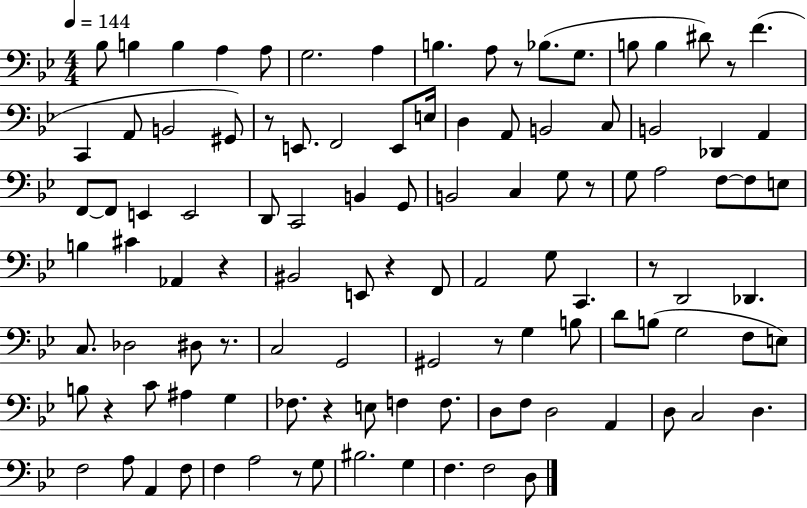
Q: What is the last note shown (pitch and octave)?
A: D3